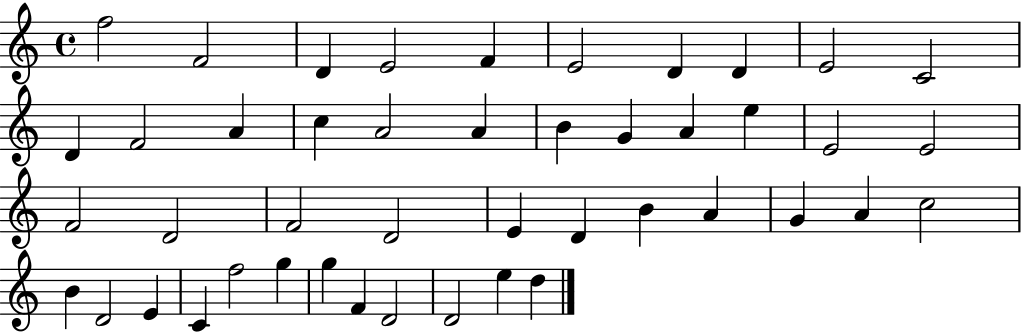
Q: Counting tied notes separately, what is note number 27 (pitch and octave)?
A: E4